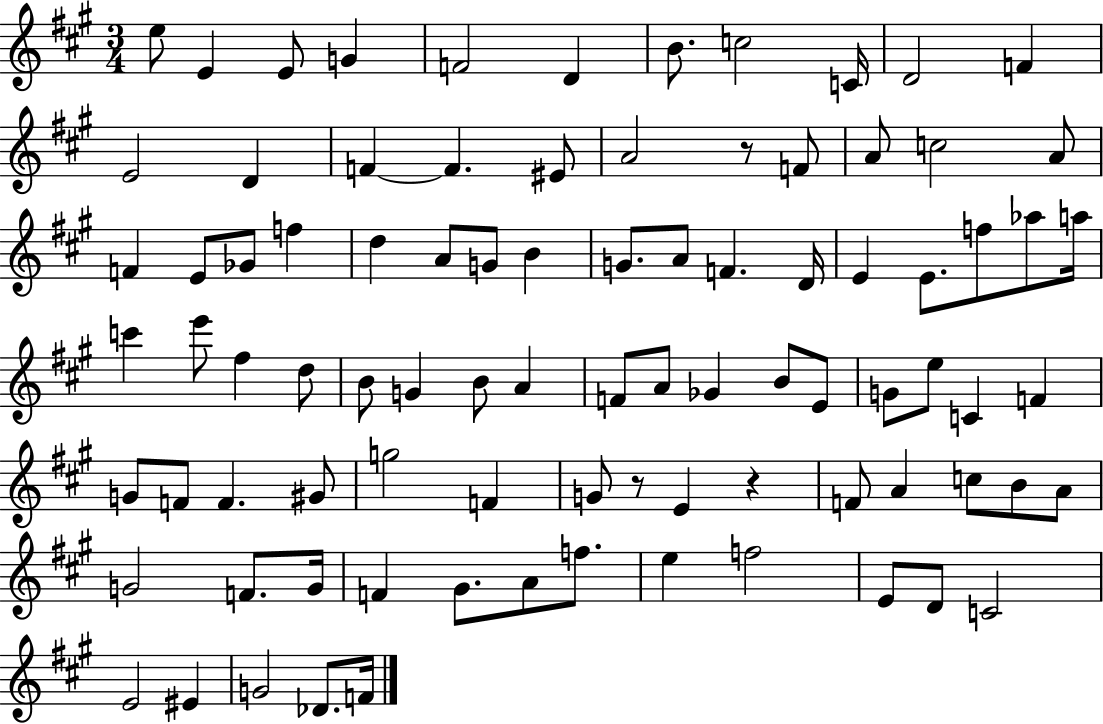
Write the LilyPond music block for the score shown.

{
  \clef treble
  \numericTimeSignature
  \time 3/4
  \key a \major
  e''8 e'4 e'8 g'4 | f'2 d'4 | b'8. c''2 c'16 | d'2 f'4 | \break e'2 d'4 | f'4~ f'4. eis'8 | a'2 r8 f'8 | a'8 c''2 a'8 | \break f'4 e'8 ges'8 f''4 | d''4 a'8 g'8 b'4 | g'8. a'8 f'4. d'16 | e'4 e'8. f''8 aes''8 a''16 | \break c'''4 e'''8 fis''4 d''8 | b'8 g'4 b'8 a'4 | f'8 a'8 ges'4 b'8 e'8 | g'8 e''8 c'4 f'4 | \break g'8 f'8 f'4. gis'8 | g''2 f'4 | g'8 r8 e'4 r4 | f'8 a'4 c''8 b'8 a'8 | \break g'2 f'8. g'16 | f'4 gis'8. a'8 f''8. | e''4 f''2 | e'8 d'8 c'2 | \break e'2 eis'4 | g'2 des'8. f'16 | \bar "|."
}